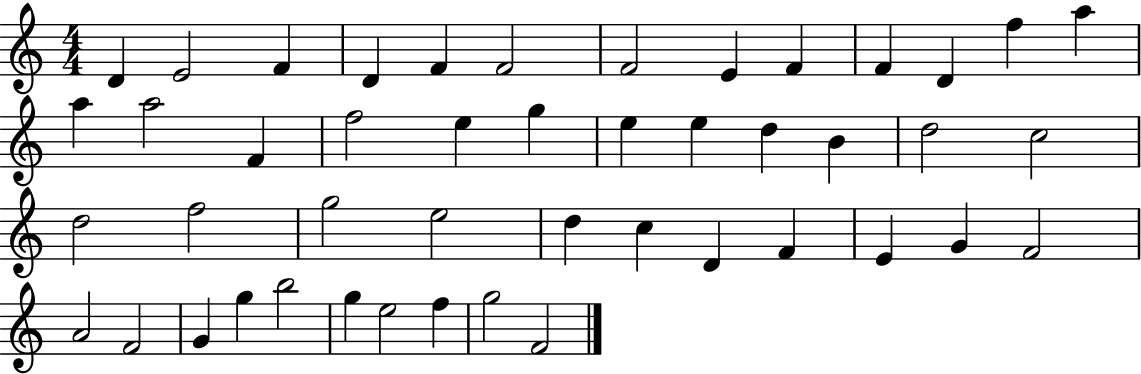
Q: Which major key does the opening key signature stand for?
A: C major